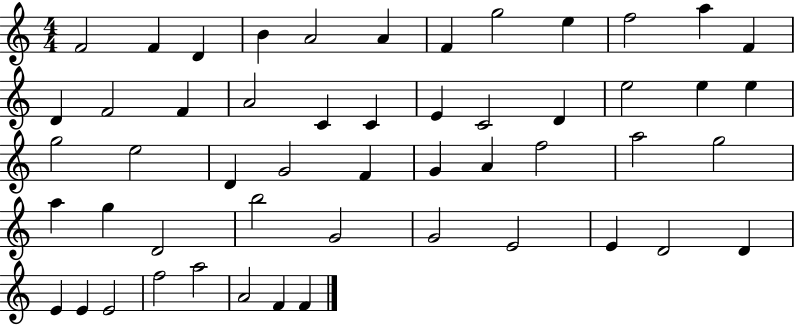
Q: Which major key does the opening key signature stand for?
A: C major